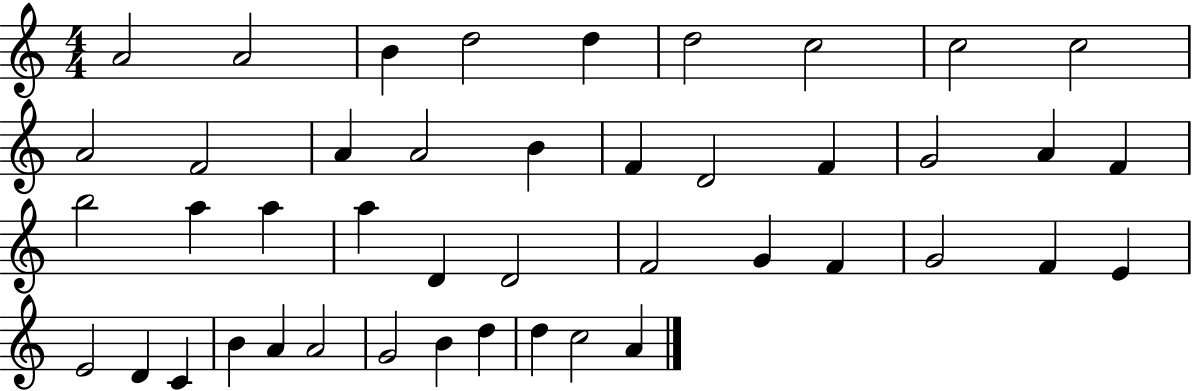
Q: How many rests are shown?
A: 0